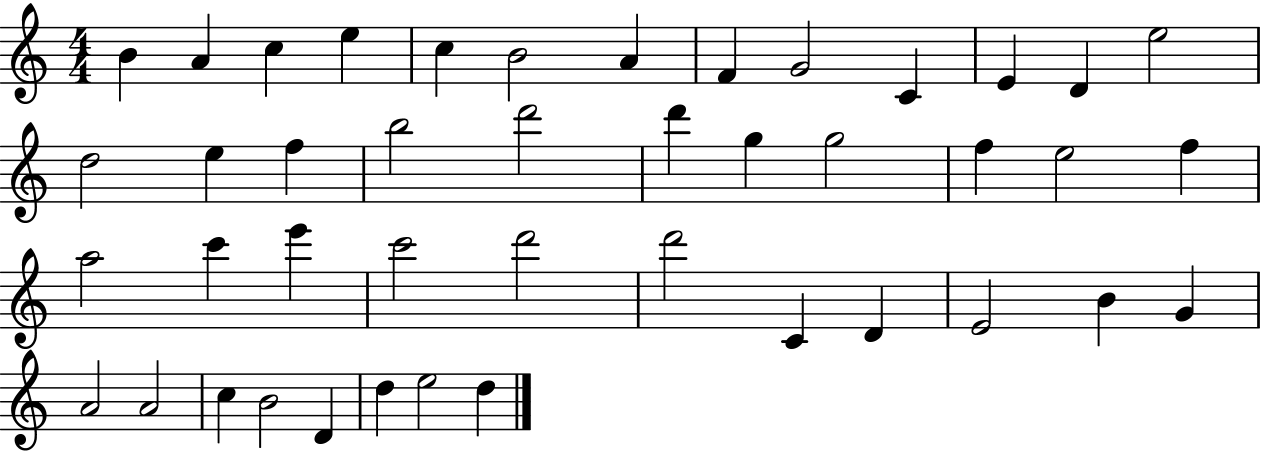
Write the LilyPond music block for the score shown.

{
  \clef treble
  \numericTimeSignature
  \time 4/4
  \key c \major
  b'4 a'4 c''4 e''4 | c''4 b'2 a'4 | f'4 g'2 c'4 | e'4 d'4 e''2 | \break d''2 e''4 f''4 | b''2 d'''2 | d'''4 g''4 g''2 | f''4 e''2 f''4 | \break a''2 c'''4 e'''4 | c'''2 d'''2 | d'''2 c'4 d'4 | e'2 b'4 g'4 | \break a'2 a'2 | c''4 b'2 d'4 | d''4 e''2 d''4 | \bar "|."
}